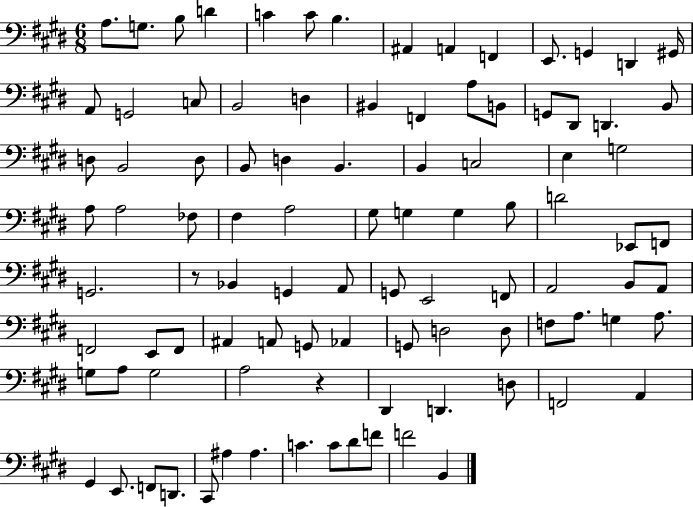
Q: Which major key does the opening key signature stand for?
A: E major